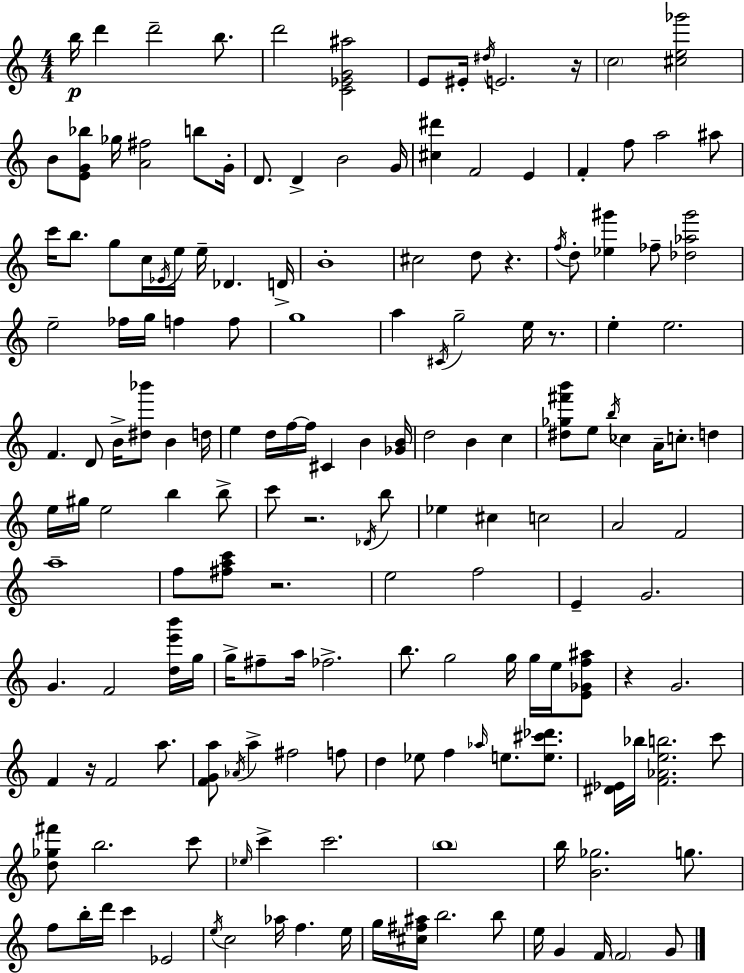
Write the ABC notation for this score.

X:1
T:
M:4/4
L:1/8
K:C
!p!b/2 d'2 !tenuto!d'4 b3/2 | d'4 [C_EG^a]4 | E .^E/2 {/^d/2} =E6 z/2 | c4 [^ce_g']4 |
B [EG_b] _g/2 [A^f]4 =b .=G/2 | D3/2 !accent!D2 B4 G/2 | [^c^d']2 F4 E2 | .F2 f a4 ^a |
c'/2 b3/2 g c/2 {/_E/2} =e/2 !tenuto!=e/2 _D3 !accent!=D/2 | .B8 | ^c4 d z3 | {/f/2} .d [_e^g']2 !tenuto!_f [_d_a^g']4 |
!tenuto!e4 _f/2 g/2 =f2 =f | g8 | a2 {/^C/2} !tenuto!g4 e/2 z3/2 | .e2 e6 |
F3 D !accent!B/2 [^d_b'] =B2 =d/2 | e2 d/2 f/2- f/2 ^C2 B2 [_GB]/2 | d4 B2 c2 | [^d_g^f'b'] e {/b/2} _c2 !tenuto!A/2 .=c3/2 =d2 |
e/2 ^g/2 e4 b2 !accent!b | c' z6 {/_D/2} b | _e2 ^c2 =c4 | A4 F4 |
!tenuto!a8 | f [^fac'] z6 | e4 f4 | !tenuto!E2 G6 |
G3 F4 [de'b']/2 g/2 | !accent!g/2 !tenuto!^f a/2 !accent!_f6 | b3/2 g4 g/2 g/2 e/2 [E_Gf^a] | z2 G6 |
F2 z/2 F4 a3/2 | [FGa] {/_A/2} !accent!=a2 ^f4 =f | d2 _e f2 {_a/2} =e3/2 [=e^c'_d']3/2 | [^D_E]/2 _b/2 [F_A=e=b]6 c' |
[d_g^f'] b6 c' | {_e/2} !accent!c'2 c'6 | b8 | b/2 [B_g]6 =g3/2 |
f .b/2 d'/2 c'2 _E4 | {/e/2} c4 _a/2 f3 e/2 | g/2 [^c^f^a]/2 b6 b | e/2 G2 F/2 F4 G |]